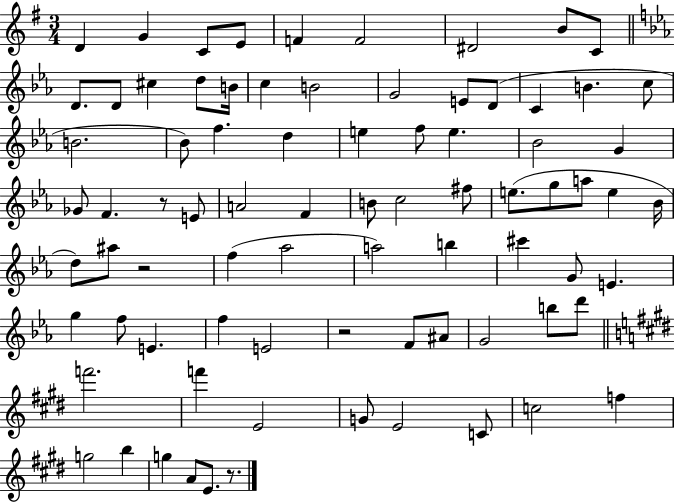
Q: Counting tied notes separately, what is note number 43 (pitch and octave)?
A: E5